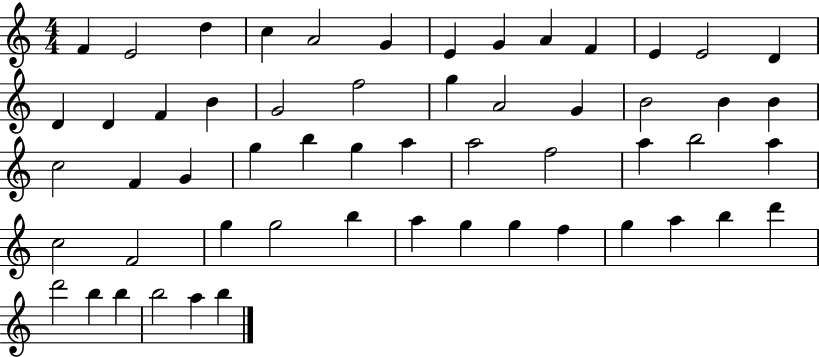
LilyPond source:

{
  \clef treble
  \numericTimeSignature
  \time 4/4
  \key c \major
  f'4 e'2 d''4 | c''4 a'2 g'4 | e'4 g'4 a'4 f'4 | e'4 e'2 d'4 | \break d'4 d'4 f'4 b'4 | g'2 f''2 | g''4 a'2 g'4 | b'2 b'4 b'4 | \break c''2 f'4 g'4 | g''4 b''4 g''4 a''4 | a''2 f''2 | a''4 b''2 a''4 | \break c''2 f'2 | g''4 g''2 b''4 | a''4 g''4 g''4 f''4 | g''4 a''4 b''4 d'''4 | \break d'''2 b''4 b''4 | b''2 a''4 b''4 | \bar "|."
}